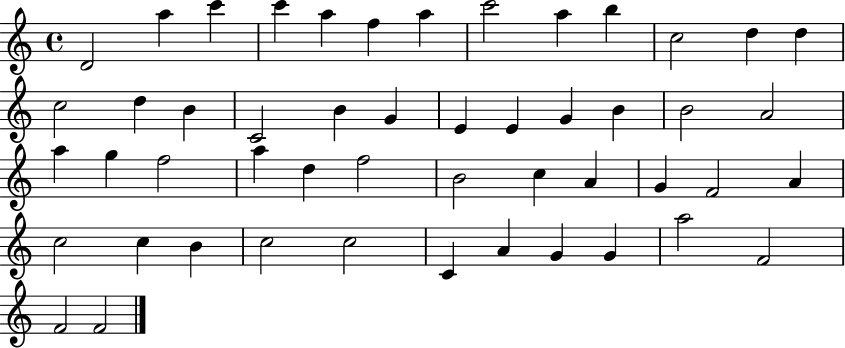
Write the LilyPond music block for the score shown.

{
  \clef treble
  \time 4/4
  \defaultTimeSignature
  \key c \major
  d'2 a''4 c'''4 | c'''4 a''4 f''4 a''4 | c'''2 a''4 b''4 | c''2 d''4 d''4 | \break c''2 d''4 b'4 | c'2 b'4 g'4 | e'4 e'4 g'4 b'4 | b'2 a'2 | \break a''4 g''4 f''2 | a''4 d''4 f''2 | b'2 c''4 a'4 | g'4 f'2 a'4 | \break c''2 c''4 b'4 | c''2 c''2 | c'4 a'4 g'4 g'4 | a''2 f'2 | \break f'2 f'2 | \bar "|."
}